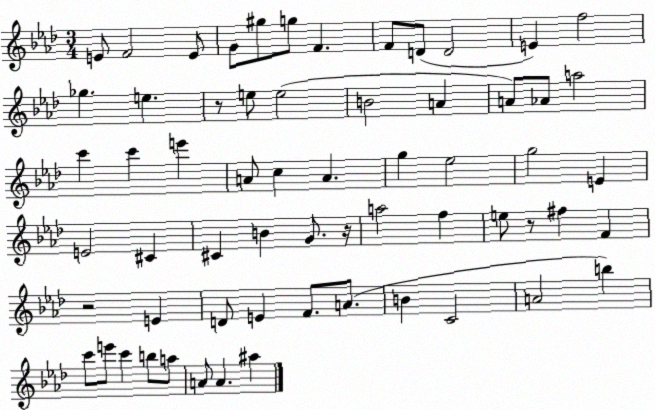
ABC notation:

X:1
T:
M:3/4
L:1/8
K:Ab
=E F4 =E | G ^g =g F3 | F (=D =D4 | =E2) f4 |
_g3 =e3 | z =e (=e4 | =B4 =A2 | =A) _A =a4 |
c'2 c'2 =e'2 | =A c2 =A3 | g2 e4 | g4 =E2 |
=E4 ^C2 | ^C2 =B2 G3/2 z/2 | =a4 f2 | =e z ^f2 =F2 |
z4 =E2 | =D =E2 F3/2 (=A3/2 | =B2 C4 | =A4 =b2) |
c' =e' c'2 =b =a | =A =A3 ^a2 |]